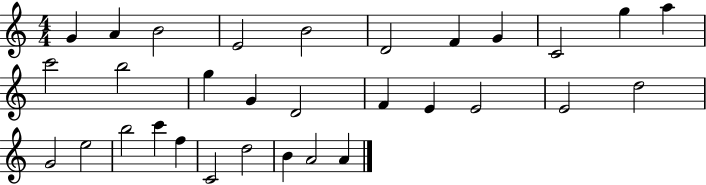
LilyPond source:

{
  \clef treble
  \numericTimeSignature
  \time 4/4
  \key c \major
  g'4 a'4 b'2 | e'2 b'2 | d'2 f'4 g'4 | c'2 g''4 a''4 | \break c'''2 b''2 | g''4 g'4 d'2 | f'4 e'4 e'2 | e'2 d''2 | \break g'2 e''2 | b''2 c'''4 f''4 | c'2 d''2 | b'4 a'2 a'4 | \break \bar "|."
}